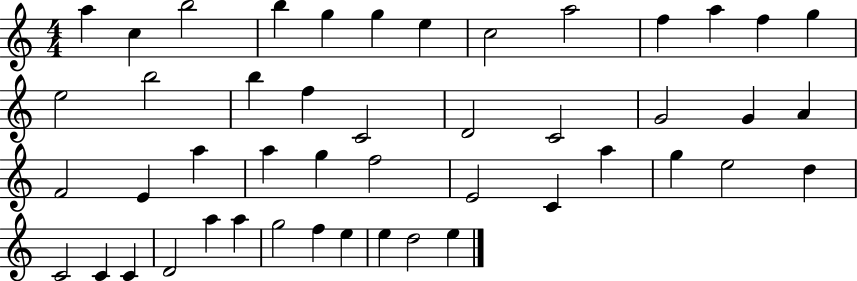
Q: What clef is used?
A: treble